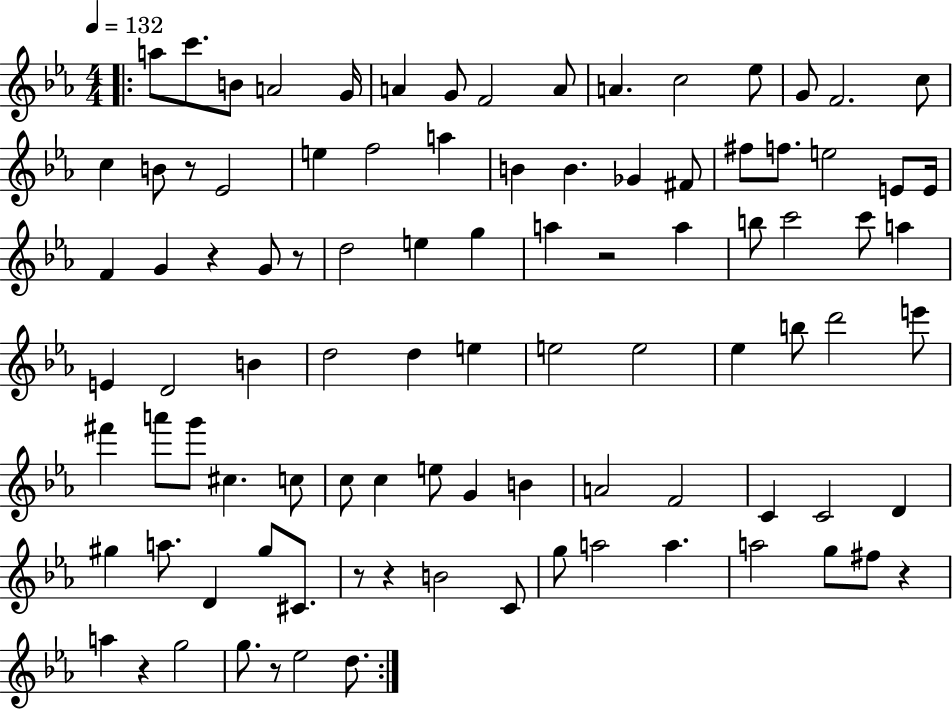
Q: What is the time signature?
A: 4/4